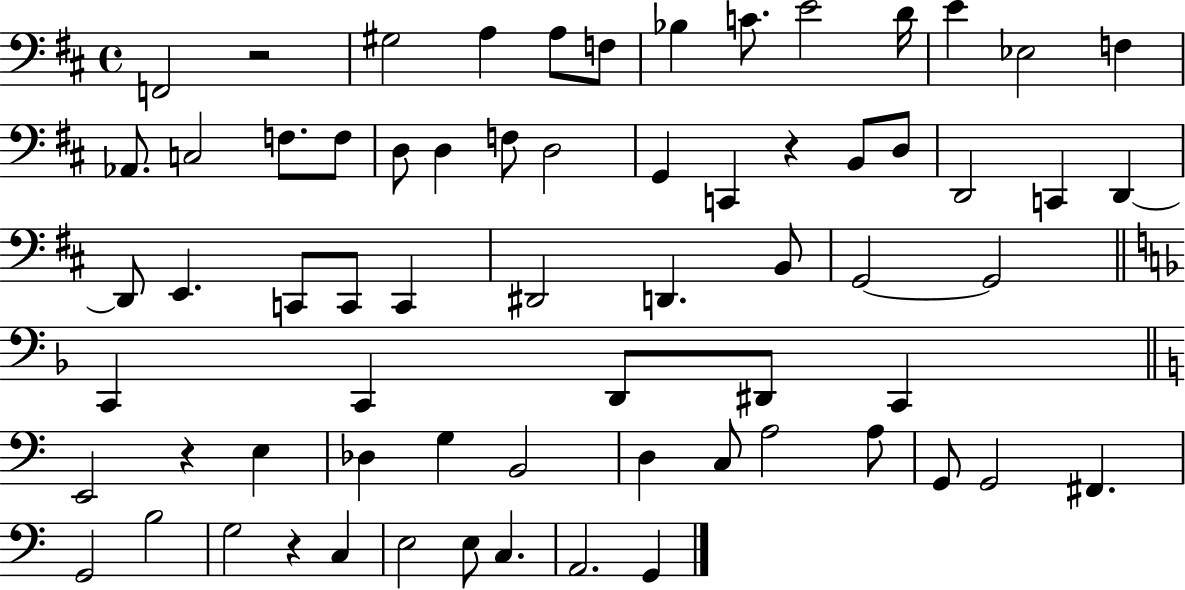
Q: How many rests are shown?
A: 4